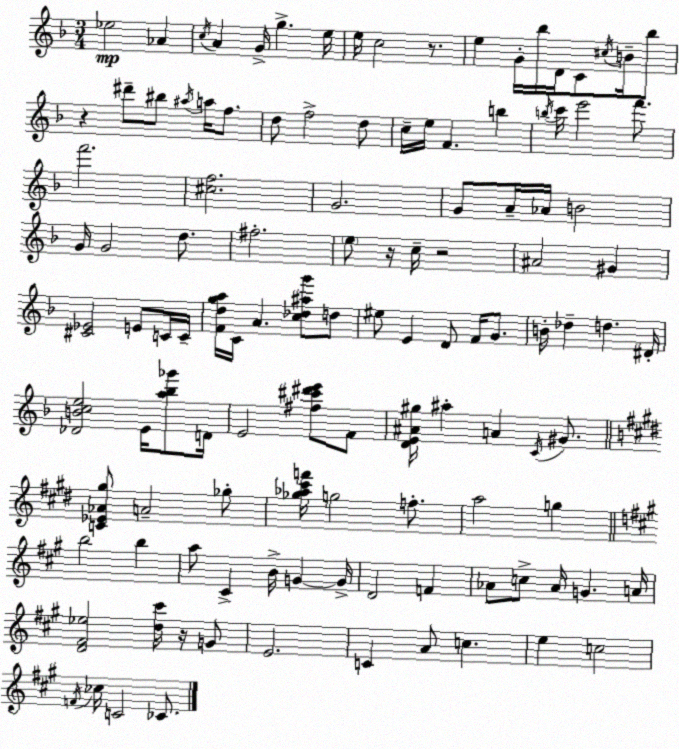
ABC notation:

X:1
T:
M:3/4
L:1/8
K:Dm
!mp!_e4 _A2 | {/c/2} A2 !accent!G/2 !accent!g3 e/2 | e/2 c4 z3/2 | e2 .G/2 b/2 D/2 C {/^c/2} !tenuto!=B/2 _b |
z2 !tenuto!^d' ^b {/^a/2} =a/2 f3/2 | d !accent!f4 d | !tenuto!c/2 e/2 F3 =b2 | {/=b/2} c'/2 e'4 f'3/2 |
f'6 | [^cf]6 | G6 | G !tenuto!A/2 _A/2 =B4 |
G/2 G4 d3/2 | .^f6 | e z/2 !tenuto!c/2 z4 | ^A4 ^G2 |
[^C_E]4 =E =C/2 !tenuto!=C/2 | [Fdga]/2 C/2 A3 [c_d^ag'] =d | ^e =E2 D F/2 G3/2 | .=B/2 !tenuto!_d2 =d3 .^D/2 |
[_D=Bce]4 E/2 [a_b_g'] =D/2 | E4 [^f^c'^d'e'] =F | [DE^A^g]/2 .^a2 =A2 {/C/2} ^G3/2 ||
K:E
[=C_E_Ag] !tenuto!=A4 ._g | [_g_ac'=f']/2 =g4 .=f3/2 | a4 =g2 ||
K:A
b4 b2 | a !accent!C2 !accent!B/2 =G2- !accent!=G/2 | D4 =F2 | _A !accent!=c _A/2 =G3 =A/2 |
[DF_e]4 [dc']/2 z/2 =G | E6 | =C2 A =c3 | e2 =c4 |
{/=F/2} _c/2 =C4 _C3/2 |]